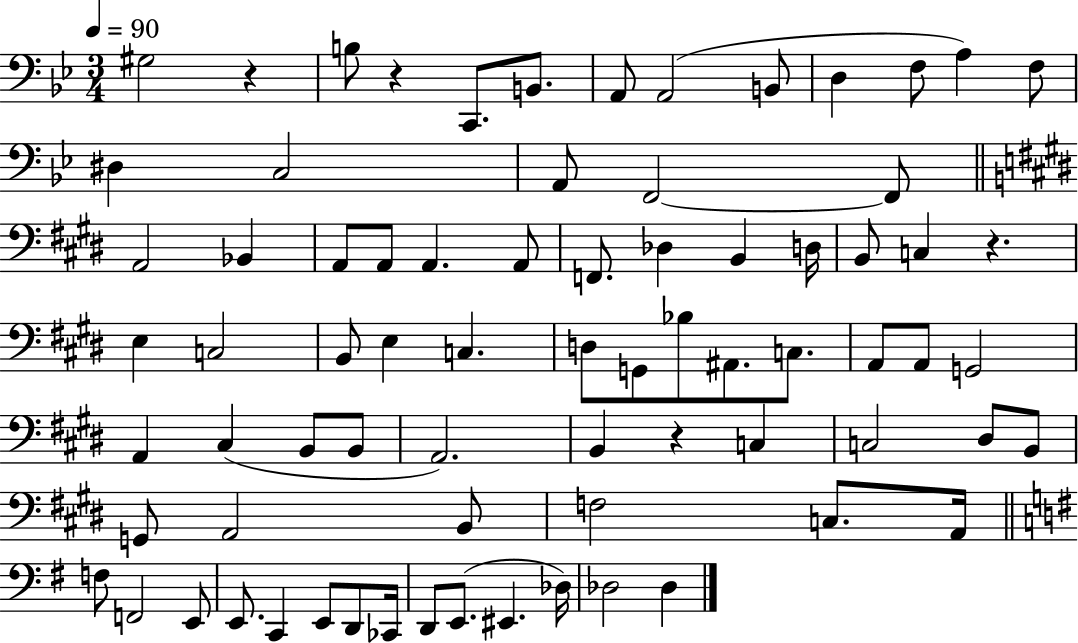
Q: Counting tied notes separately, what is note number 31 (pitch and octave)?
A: B2